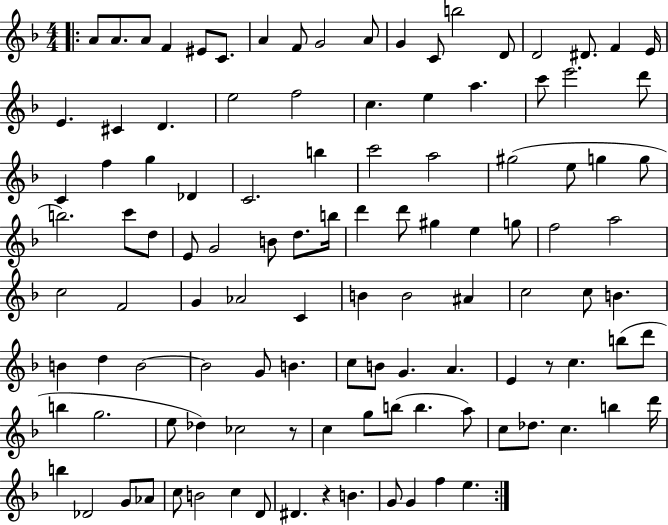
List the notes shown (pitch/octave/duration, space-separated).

A4/e A4/e. A4/e F4/q E#4/e C4/e. A4/q F4/e G4/h A4/e G4/q C4/e B5/h D4/e D4/h D#4/e. F4/q E4/s E4/q. C#4/q D4/q. E5/h F5/h C5/q. E5/q A5/q. C6/e E6/h. D6/e C4/q F5/q G5/q Db4/q C4/h. B5/q C6/h A5/h G#5/h E5/e G5/q G5/e B5/h. C6/e D5/e E4/e G4/h B4/e D5/e. B5/s D6/q D6/e G#5/q E5/q G5/e F5/h A5/h C5/h F4/h G4/q Ab4/h C4/q B4/q B4/h A#4/q C5/h C5/e B4/q. B4/q D5/q B4/h B4/h G4/e B4/q. C5/e B4/e G4/q. A4/q. E4/q R/e C5/q. B5/e D6/e B5/q G5/h. E5/e Db5/q Cb5/h R/e C5/q G5/e B5/e B5/q. A5/e C5/e Db5/e. C5/q. B5/q D6/s B5/q Db4/h G4/e Ab4/e C5/e B4/h C5/q D4/e D#4/q. R/q B4/q. G4/e G4/q F5/q E5/q.